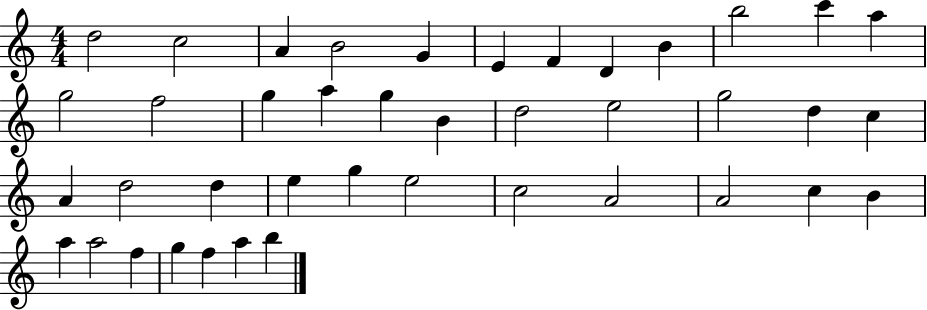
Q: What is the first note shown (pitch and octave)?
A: D5